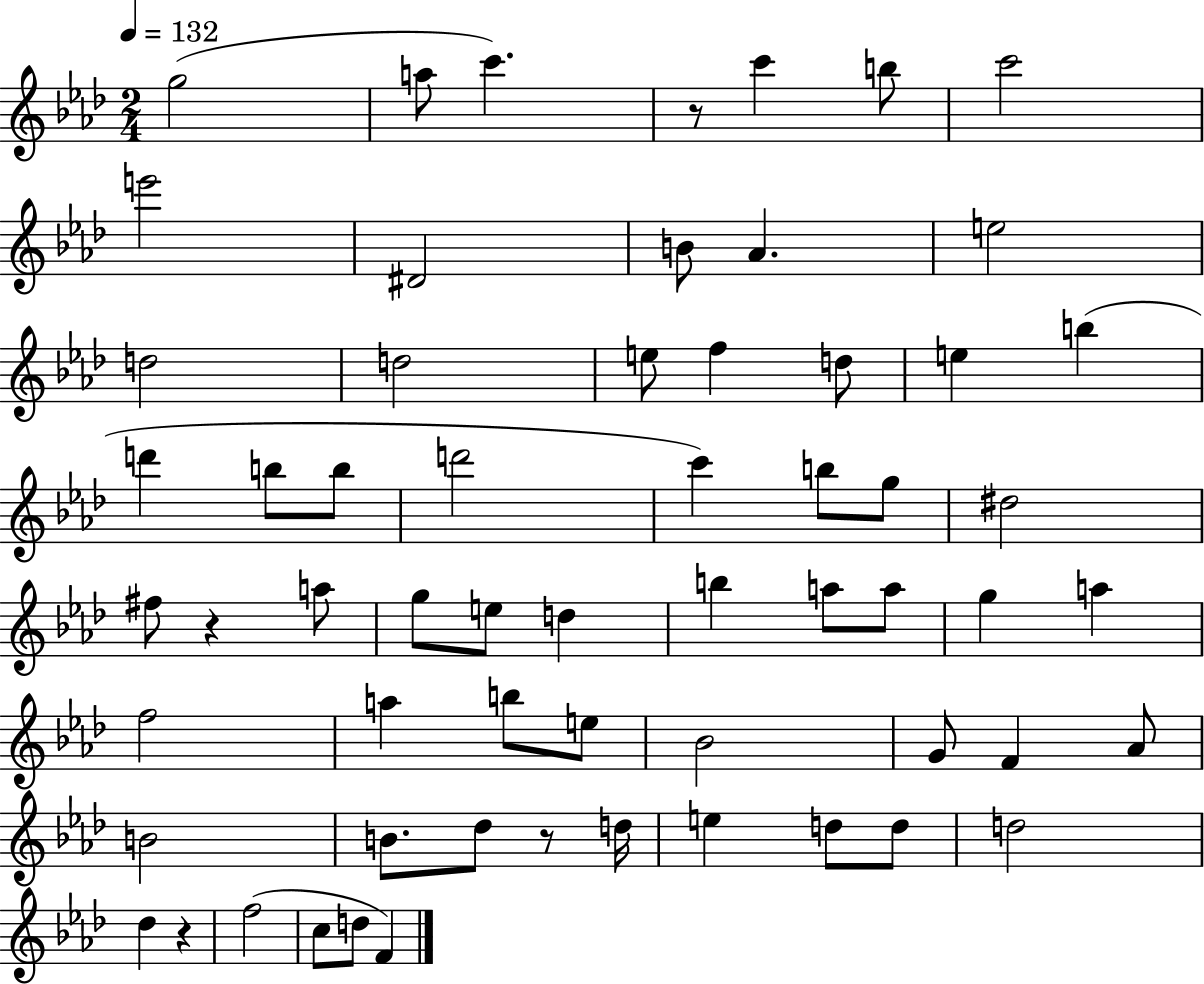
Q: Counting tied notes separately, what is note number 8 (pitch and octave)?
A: D#4